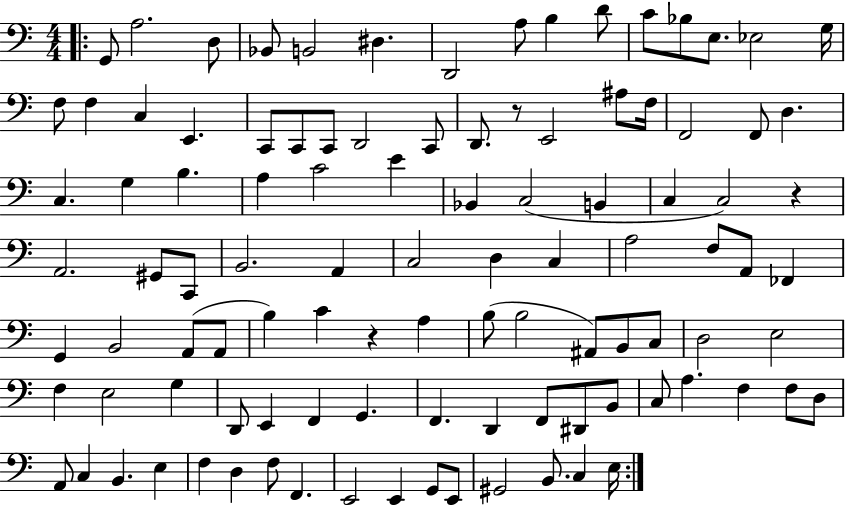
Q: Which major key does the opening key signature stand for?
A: C major